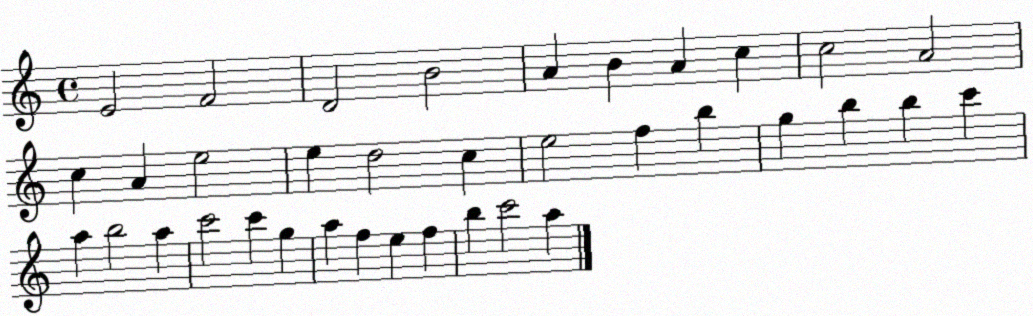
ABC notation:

X:1
T:
M:C
L:1/8
K:C
E4 F4 | D4 B4 | A2 B2 A2 c2 | c4 A4 |
c2 A2 e4 | e2 d4 c2 | e4 f2 b2 | g2 b2 b2 c'2 |
a2 b4 a2 | c'4 c'2 g2 | a2 f2 e2 f2 | b2 c'4 a2 |]